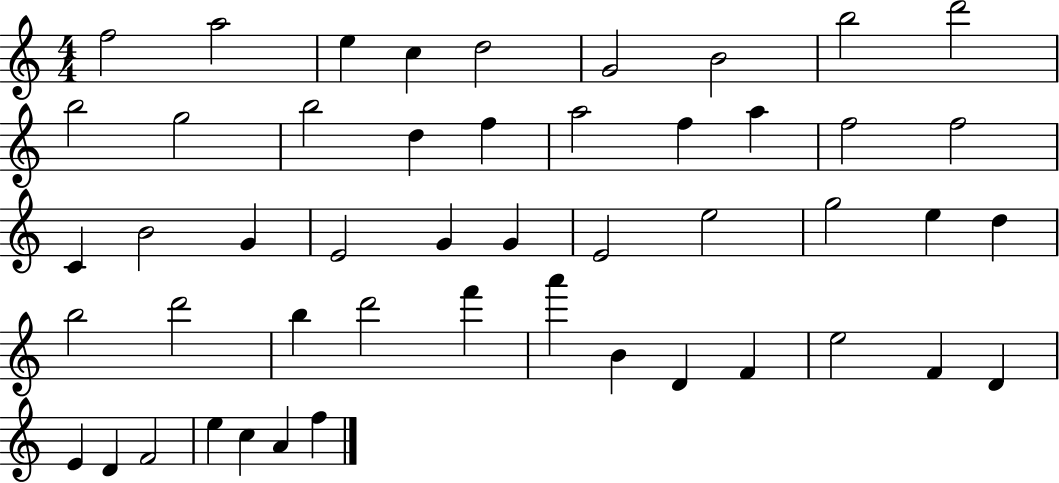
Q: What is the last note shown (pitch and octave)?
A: F5